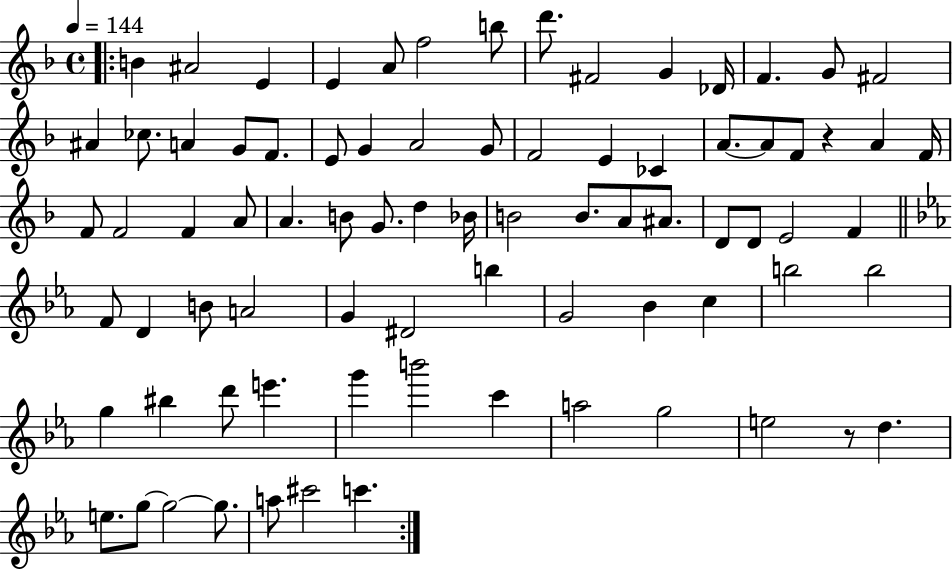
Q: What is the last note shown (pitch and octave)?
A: C6